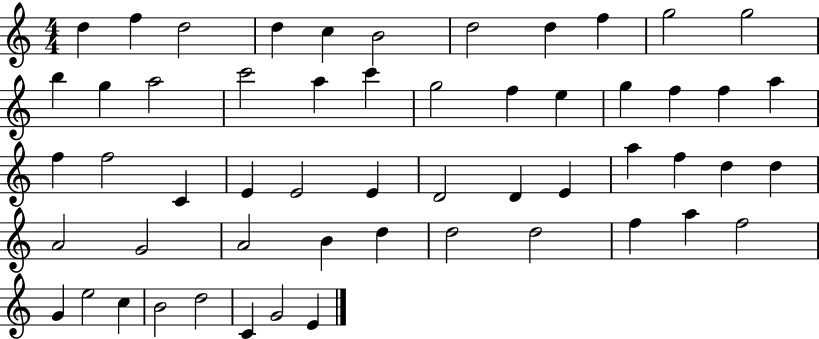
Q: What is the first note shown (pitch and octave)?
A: D5